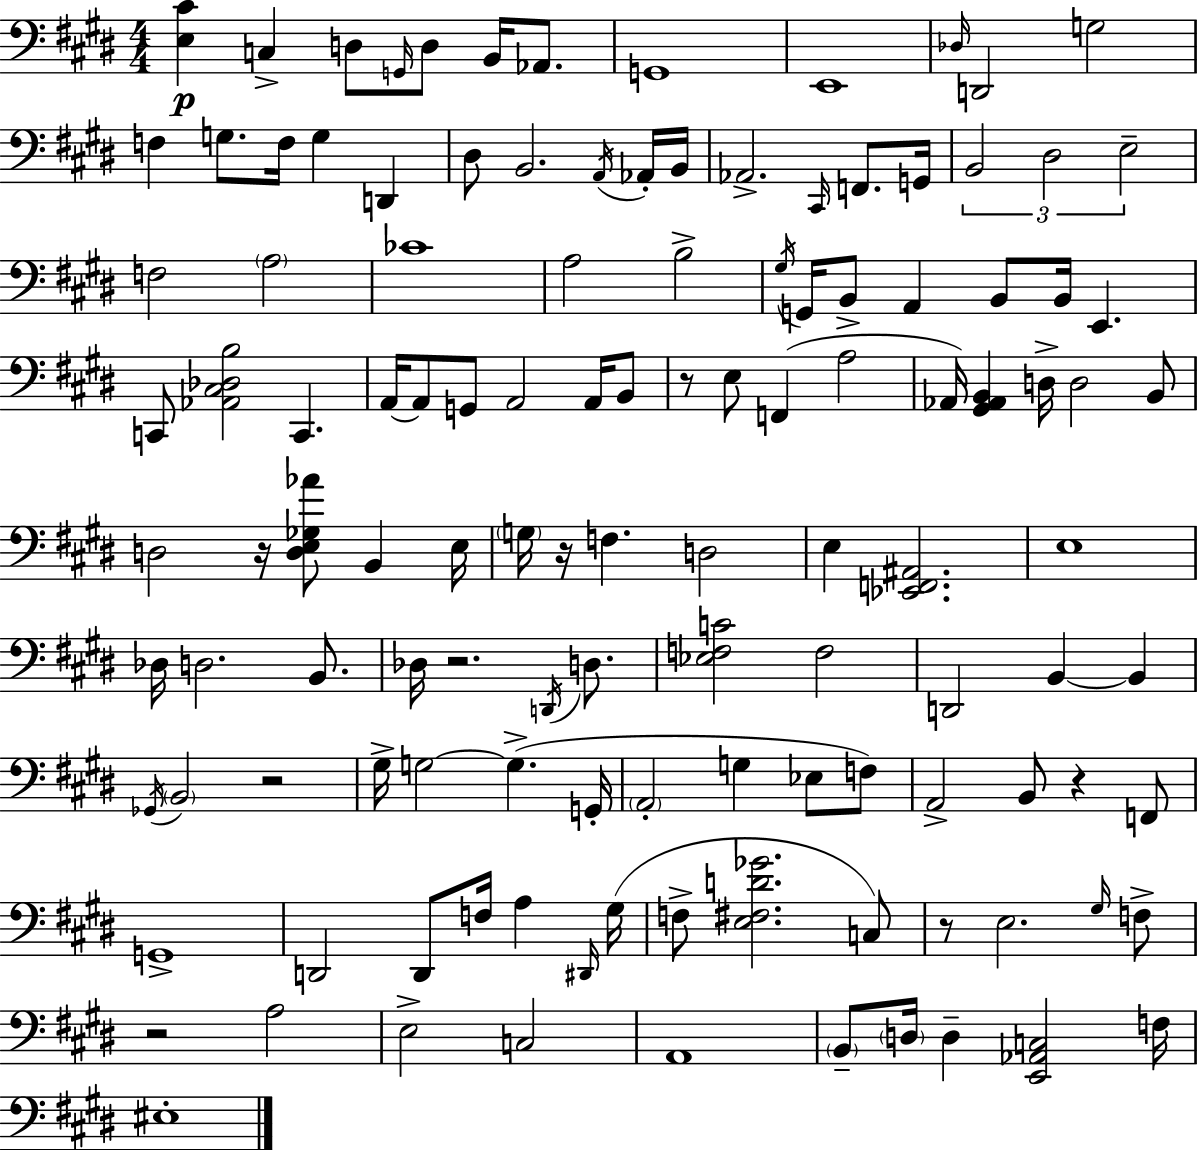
[E3,C#4]/q C3/q D3/e {G2/s} D3/e B2/s Ab2/e. G2/w E2/w {Db3/s} D2/h G3/h F3/q G3/e. F3/s G3/q D2/q D#3/e B2/h. {A2/s} Ab2/s B2/s Ab2/h. {C#2/s} F2/e. G2/s 3(B2/h D#3/h E3/h) F3/h A3/h Cb4/w A3/h B3/h {G#3/s} G2/s B2/e A2/q B2/e B2/s E2/q. C2/e [Ab2,C#3,Db3,B3]/h C2/q. A2/s A2/e G2/e A2/h A2/s B2/e R/e E3/e F2/q A3/h Ab2/s [G#2,Ab2,B2]/q D3/s D3/h B2/e D3/h R/s [D3,E3,Gb3,Ab4]/e B2/q E3/s G3/s R/s F3/q. D3/h E3/q [Eb2,F2,A#2]/h. E3/w Db3/s D3/h. B2/e. Db3/s R/h. {D2/s} D3/e. [Eb3,F3,C4]/h F3/h D2/h B2/q B2/q {Gb2/s} B2/h R/h G#3/s G3/h G3/q. G2/s A2/h G3/q Eb3/e F3/e A2/h B2/e R/q F2/e G2/w D2/h D2/e F3/s A3/q {D#2/s} G#3/s F3/e [E3,F#3,D4,Gb4]/h. C3/e R/e E3/h. {G#3/s} F3/e R/h A3/h E3/h C3/h A2/w B2/e D3/s D3/q [E2,Ab2,C3]/h F3/s E#3/w